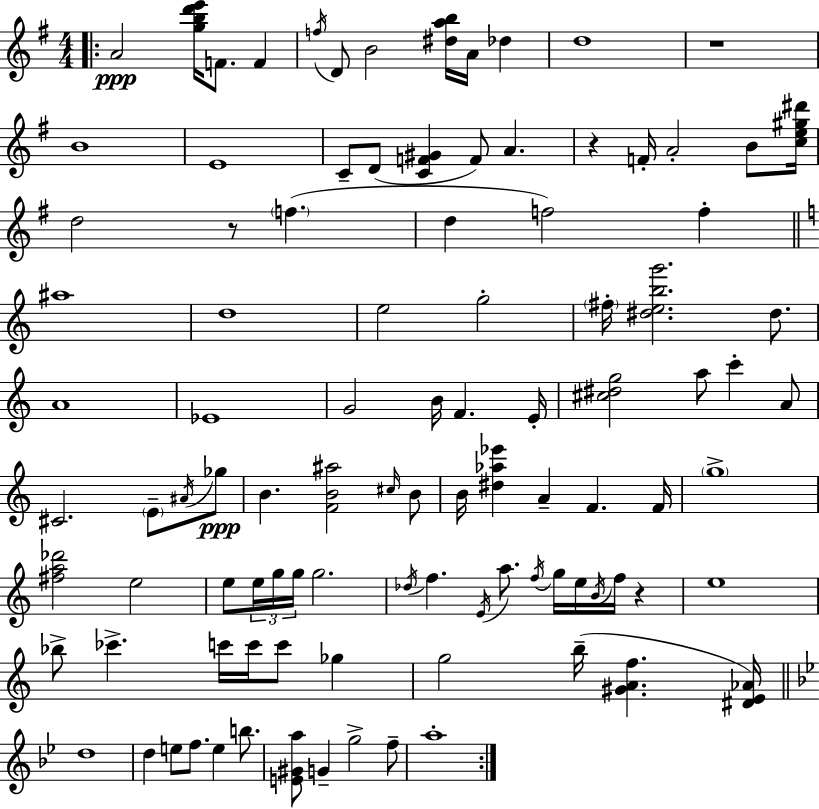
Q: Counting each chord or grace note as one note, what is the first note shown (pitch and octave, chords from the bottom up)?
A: A4